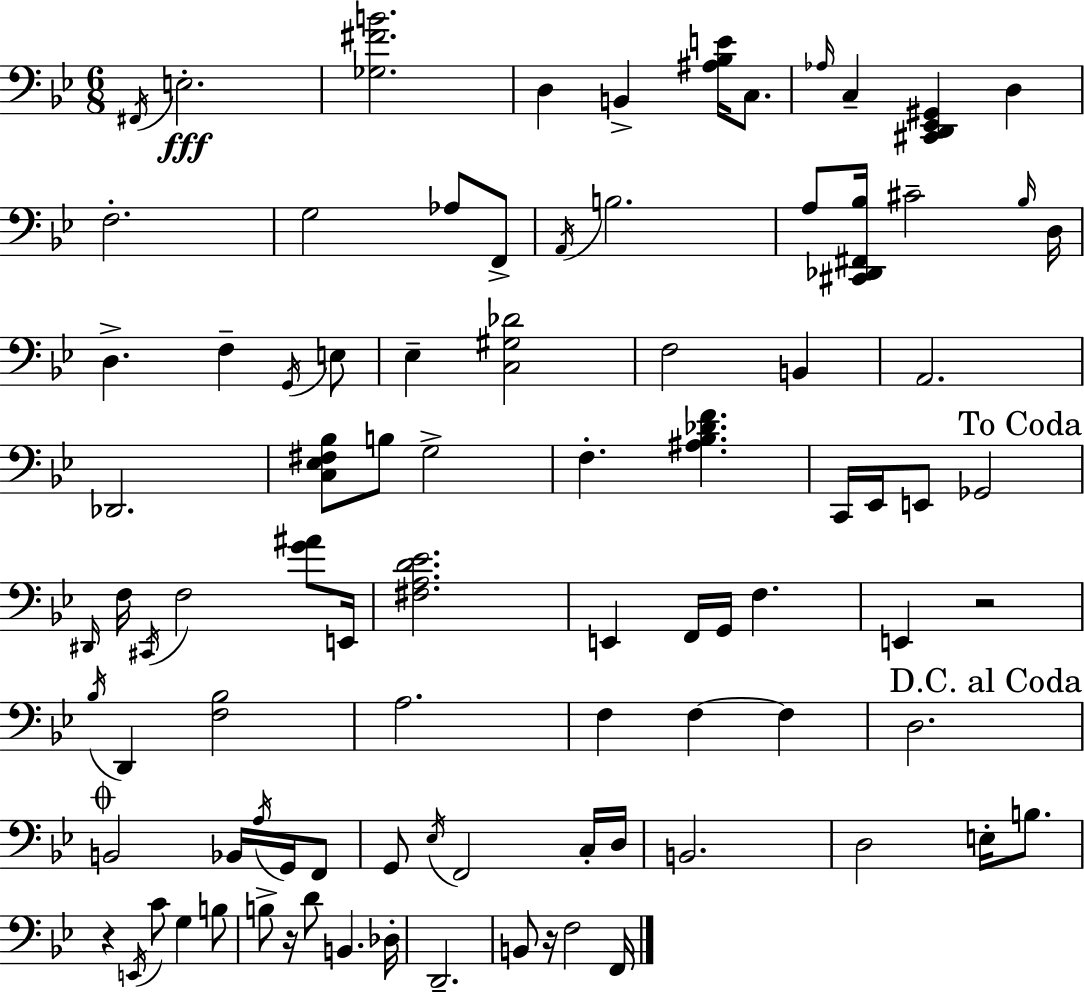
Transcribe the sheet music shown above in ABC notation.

X:1
T:
M:6/8
L:1/8
K:Bb clef=bass
{/^F,,/2} !fff!.=E,6 | [_G,^F=B]6 | D,2 !accent!=B,,2 [^A,_B,=E]/2 C,3/2 | {_A,/2} !tenuto!C,2 [^C,,D,,E,,^G,,]2 D,2 |
.F,6 | G,4 _A, !accent!F,, | {/A,,/2} =B,6 | A, [^C,,_D,,^F,,B,]/2 !tenuto!^C4 {B,/2} =D,/2 |
!accent!D,3 !tenuto!F,2 {/G,,/2} =E, | !tenuto!E,2 [C,^G,_D]4 | F,4 =B,,2 | A,,6 |
_D,,6 | [C,E,^F,B,] =B, !accent!G,4 | .F,3 [^A,B,_DF]3 | C,,/2 E,,/2 =E,, _G,,4 "^To Coda"|
{^D,,/2} F,/2 {/^C,,/2} F,4 [G^A] =E,,/2 | [^F,A,DE]6 | =E,,2 F,,/2 G,,/2 F,3 | =E,,2 z4 |
{/B,/2} D,,2 [F,B,]4 | A,6 | F,2 F,2- F,2 | D,6 "^D.C. al Coda"|
!coda!=B,,4 _B,,/2 {/A,/2} G,,/2 F,, | G,, {/E,/2} F,,4 .C,/2 D,/2 | =B,,6 | D,4 .=E,/2 =B,3/2 |
z2 {/=E,,/2} C G,2 =B, | !accent!=B, z/2 D =B,,3 ._D,/2 | !tenuto!D,,6 | =B,, z/2 F,4 F,,/2 |]